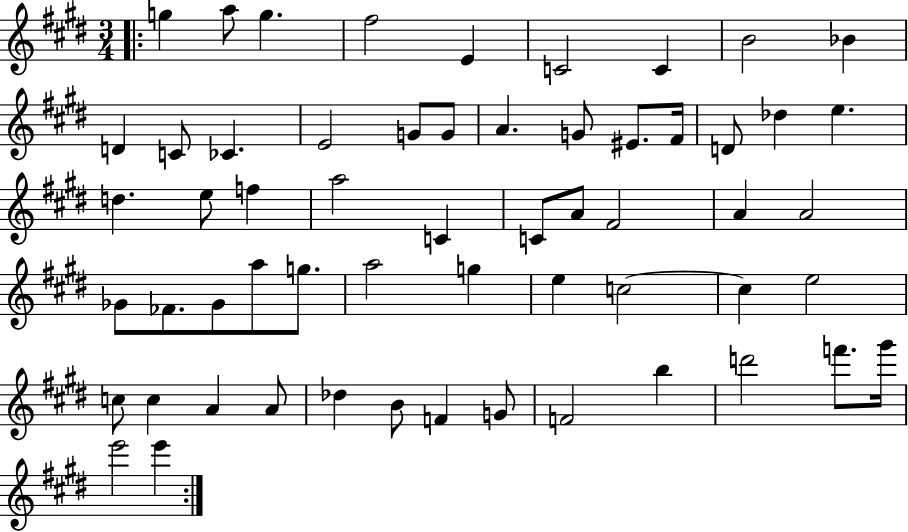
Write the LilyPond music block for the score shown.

{
  \clef treble
  \numericTimeSignature
  \time 3/4
  \key e \major
  \repeat volta 2 { \bar ".|:" g''4 a''8 g''4. | fis''2 e'4 | c'2 c'4 | b'2 bes'4 | \break d'4 c'8 ces'4. | e'2 g'8 g'8 | a'4. g'8 eis'8. fis'16 | d'8 des''4 e''4. | \break d''4. e''8 f''4 | a''2 c'4 | c'8 a'8 fis'2 | a'4 a'2 | \break ges'8 fes'8. ges'8 a''8 g''8. | a''2 g''4 | e''4 c''2~ | c''4 e''2 | \break c''8 c''4 a'4 a'8 | des''4 b'8 f'4 g'8 | f'2 b''4 | d'''2 f'''8. gis'''16 | \break e'''2 e'''4 | }
}